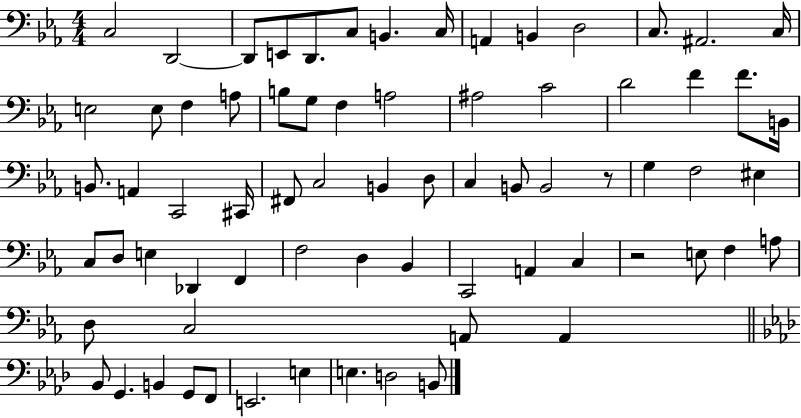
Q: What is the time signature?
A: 4/4